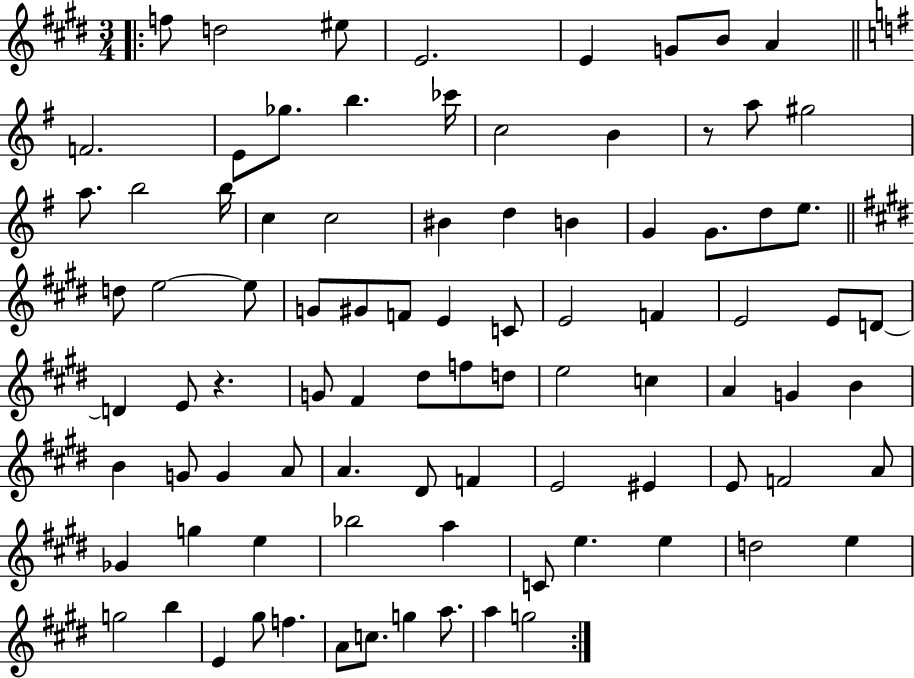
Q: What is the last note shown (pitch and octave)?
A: G5